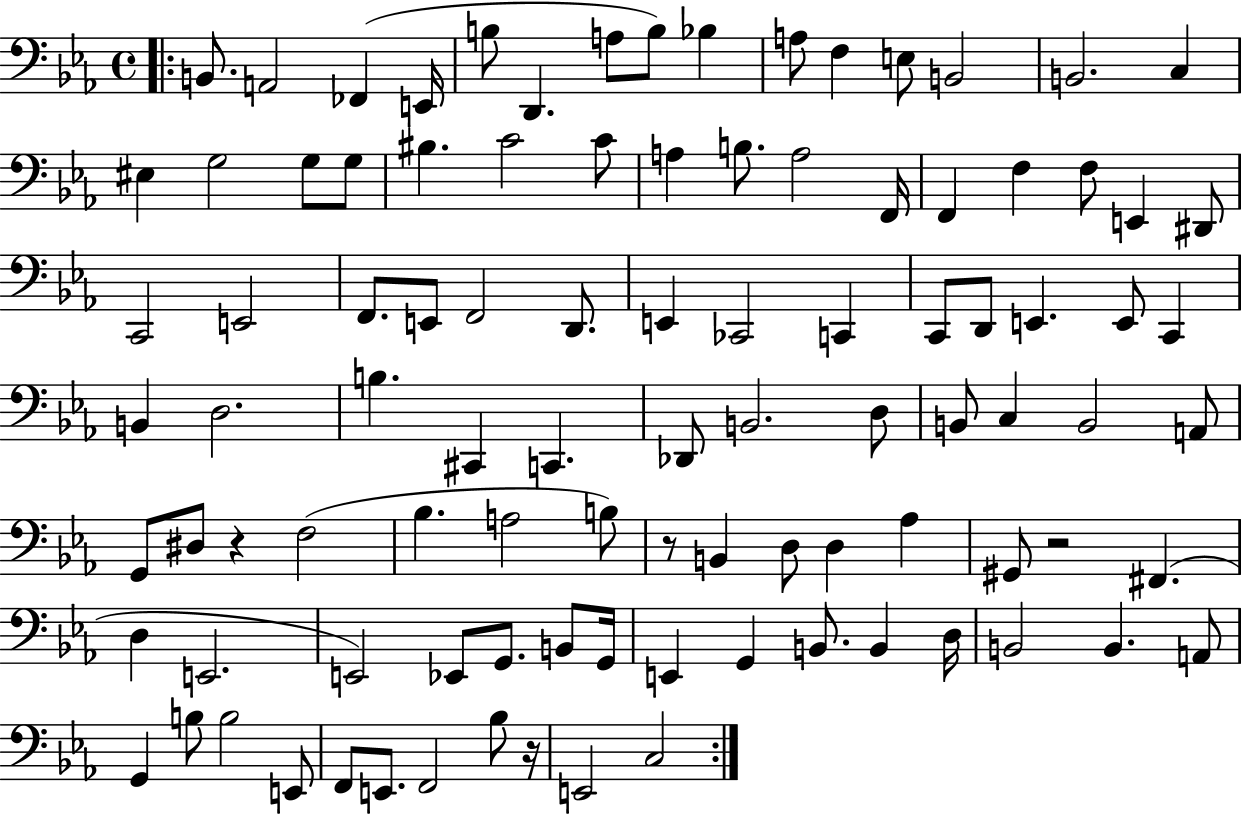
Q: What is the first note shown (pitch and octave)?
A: B2